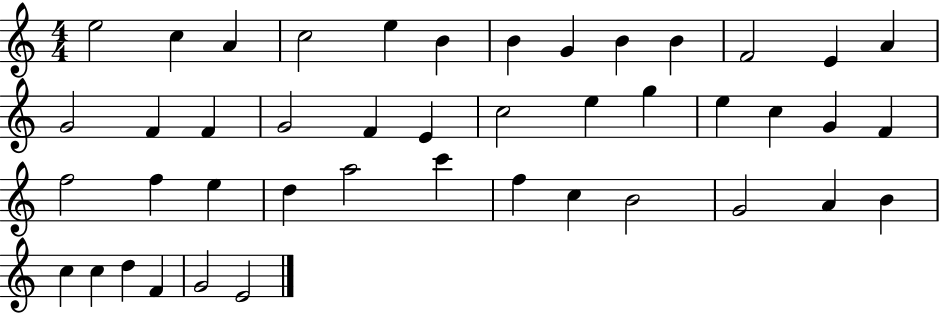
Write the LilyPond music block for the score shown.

{
  \clef treble
  \numericTimeSignature
  \time 4/4
  \key c \major
  e''2 c''4 a'4 | c''2 e''4 b'4 | b'4 g'4 b'4 b'4 | f'2 e'4 a'4 | \break g'2 f'4 f'4 | g'2 f'4 e'4 | c''2 e''4 g''4 | e''4 c''4 g'4 f'4 | \break f''2 f''4 e''4 | d''4 a''2 c'''4 | f''4 c''4 b'2 | g'2 a'4 b'4 | \break c''4 c''4 d''4 f'4 | g'2 e'2 | \bar "|."
}